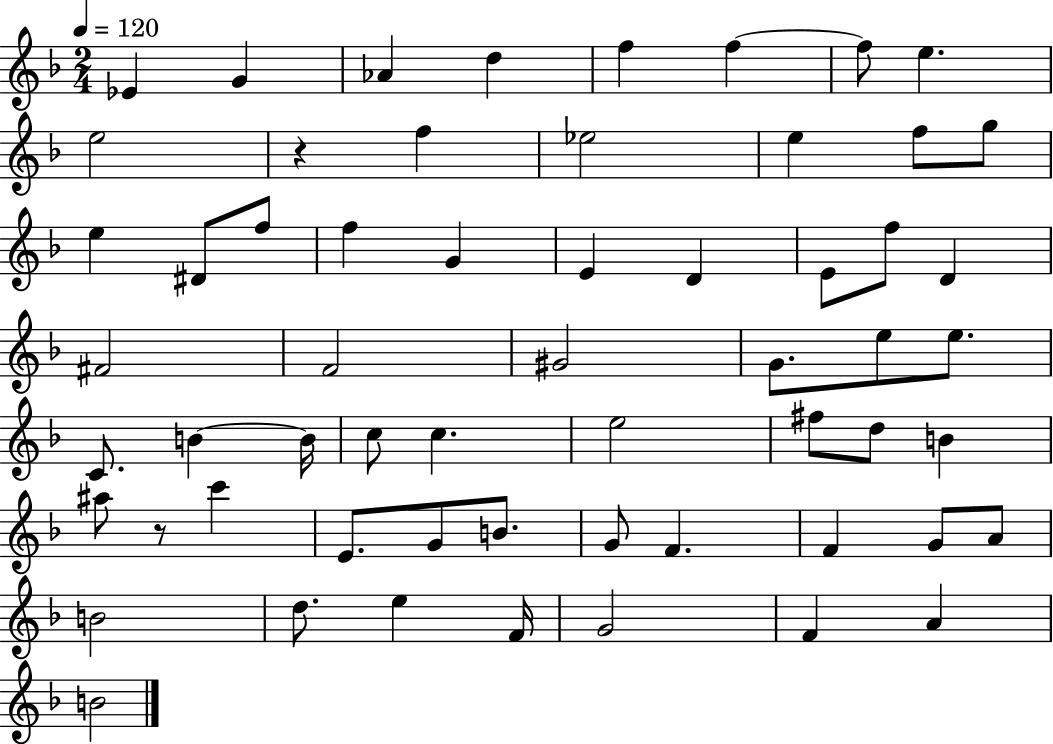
Eb4/q G4/q Ab4/q D5/q F5/q F5/q F5/e E5/q. E5/h R/q F5/q Eb5/h E5/q F5/e G5/e E5/q D#4/e F5/e F5/q G4/q E4/q D4/q E4/e F5/e D4/q F#4/h F4/h G#4/h G4/e. E5/e E5/e. C4/e. B4/q B4/s C5/e C5/q. E5/h F#5/e D5/e B4/q A#5/e R/e C6/q E4/e. G4/e B4/e. G4/e F4/q. F4/q G4/e A4/e B4/h D5/e. E5/q F4/s G4/h F4/q A4/q B4/h